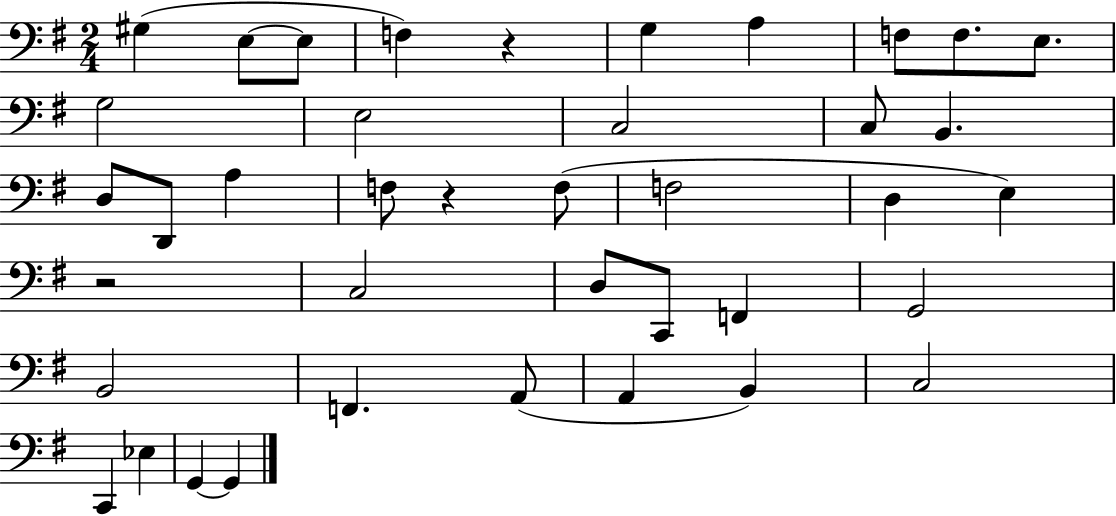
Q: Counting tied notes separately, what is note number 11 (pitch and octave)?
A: E3